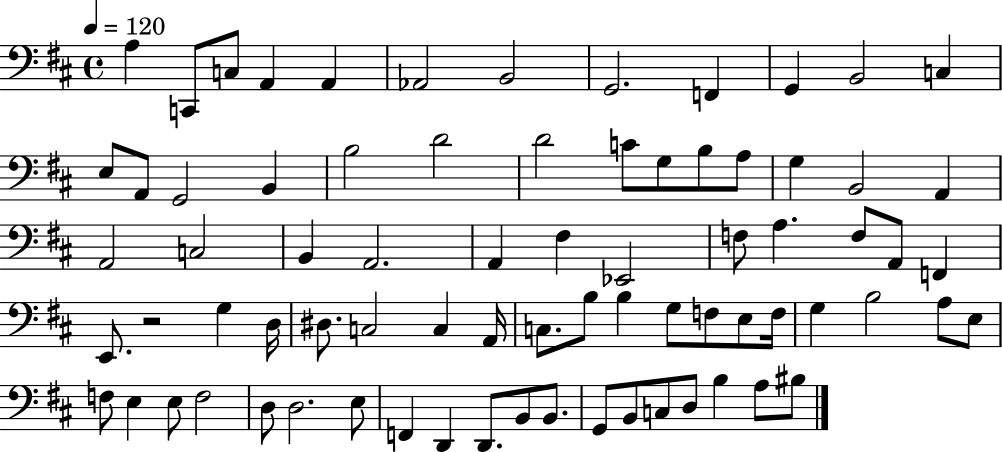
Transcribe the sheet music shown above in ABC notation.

X:1
T:
M:C
L:1/8
Q:1/4=120
K:D clef=bass
A,2 =C,, =C, A,,2 A,,2 | _A,,4 B,,4 | G,,6 =F,,2 | G,,2 B,,4 =C,2 |
E, A,, G,,4 B,,2 | B,4 D4 | D4 =C G, B, A, | G,2 B,,4 A,,2 |
A,,4 =C,4 | B,,2 A,,6 | A,,2 F,2 _E,,4 | =F, A,3 =F, A,, =F,,2 |
E,,3/2 z4 G,2 D,/2 | ^D,3/2 =C,4 =C,2 A,,/2 | =C,3/2 B, B,2 G, =F, E, =F,/2 | G,2 B,4 A, E, |
=F, E,2 E, =F,4 | D, D,6 E, | =F,,2 D,,2 D,,3/2 B,, B,,3/2 | G,, B,, =C, D, B,2 A, ^B, |]